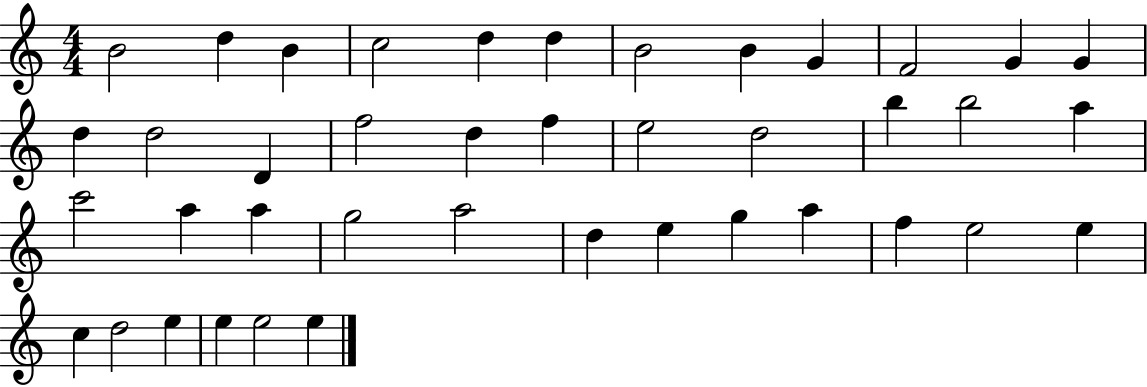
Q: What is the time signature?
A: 4/4